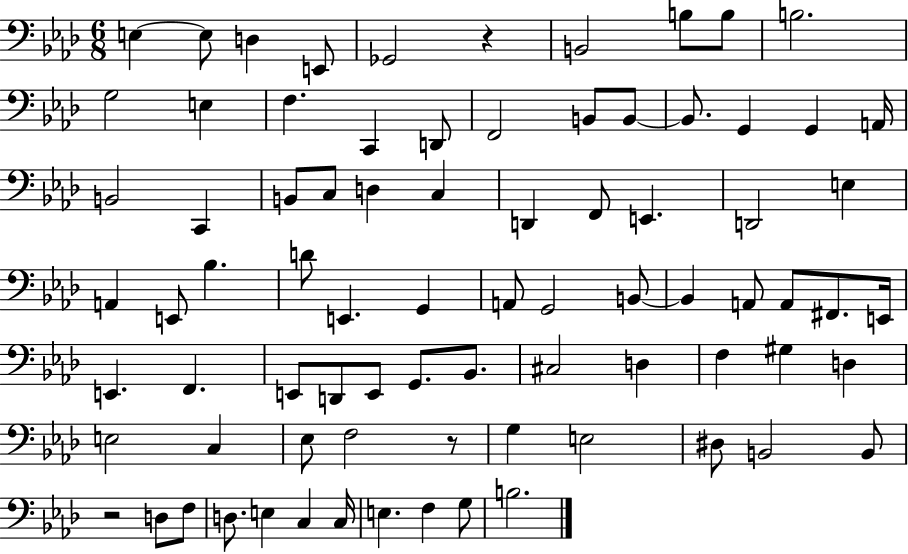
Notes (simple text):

E3/q E3/e D3/q E2/e Gb2/h R/q B2/h B3/e B3/e B3/h. G3/h E3/q F3/q. C2/q D2/e F2/h B2/e B2/e B2/e. G2/q G2/q A2/s B2/h C2/q B2/e C3/e D3/q C3/q D2/q F2/e E2/q. D2/h E3/q A2/q E2/e Bb3/q. D4/e E2/q. G2/q A2/e G2/h B2/e B2/q A2/e A2/e F#2/e. E2/s E2/q. F2/q. E2/e D2/e E2/e G2/e. Bb2/e. C#3/h D3/q F3/q G#3/q D3/q E3/h C3/q Eb3/e F3/h R/e G3/q E3/h D#3/e B2/h B2/e R/h D3/e F3/e D3/e. E3/q C3/q C3/s E3/q. F3/q G3/e B3/h.